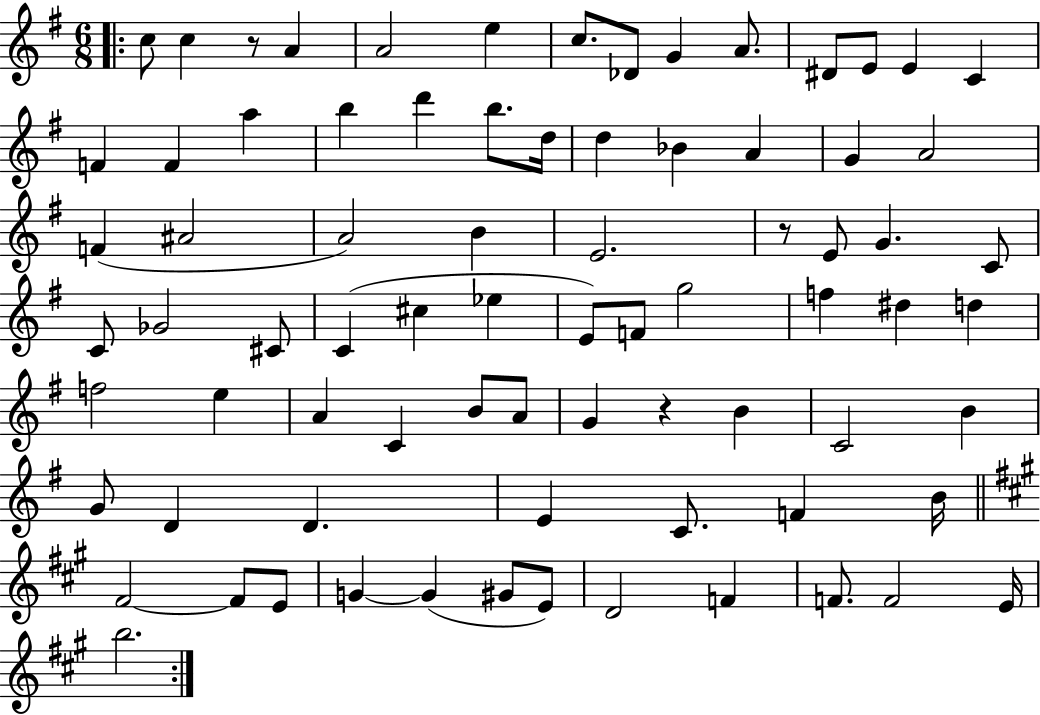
{
  \clef treble
  \numericTimeSignature
  \time 6/8
  \key g \major
  \repeat volta 2 { \bar ".|:" c''8 c''4 r8 a'4 | a'2 e''4 | c''8. des'8 g'4 a'8. | dis'8 e'8 e'4 c'4 | \break f'4 f'4 a''4 | b''4 d'''4 b''8. d''16 | d''4 bes'4 a'4 | g'4 a'2 | \break f'4( ais'2 | a'2) b'4 | e'2. | r8 e'8 g'4. c'8 | \break c'8 ges'2 cis'8 | c'4( cis''4 ees''4 | e'8) f'8 g''2 | f''4 dis''4 d''4 | \break f''2 e''4 | a'4 c'4 b'8 a'8 | g'4 r4 b'4 | c'2 b'4 | \break g'8 d'4 d'4. | e'4 c'8. f'4 b'16 | \bar "||" \break \key a \major fis'2~ fis'8 e'8 | g'4~ g'4( gis'8 e'8) | d'2 f'4 | f'8. f'2 e'16 | \break b''2. | }
}